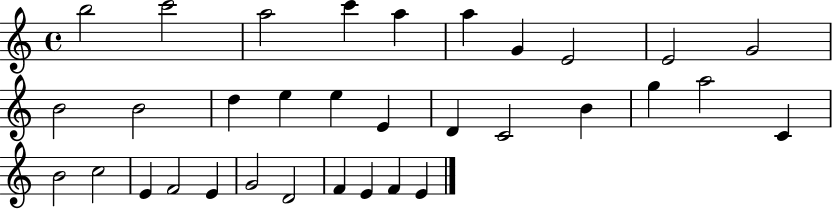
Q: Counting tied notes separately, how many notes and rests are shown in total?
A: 33